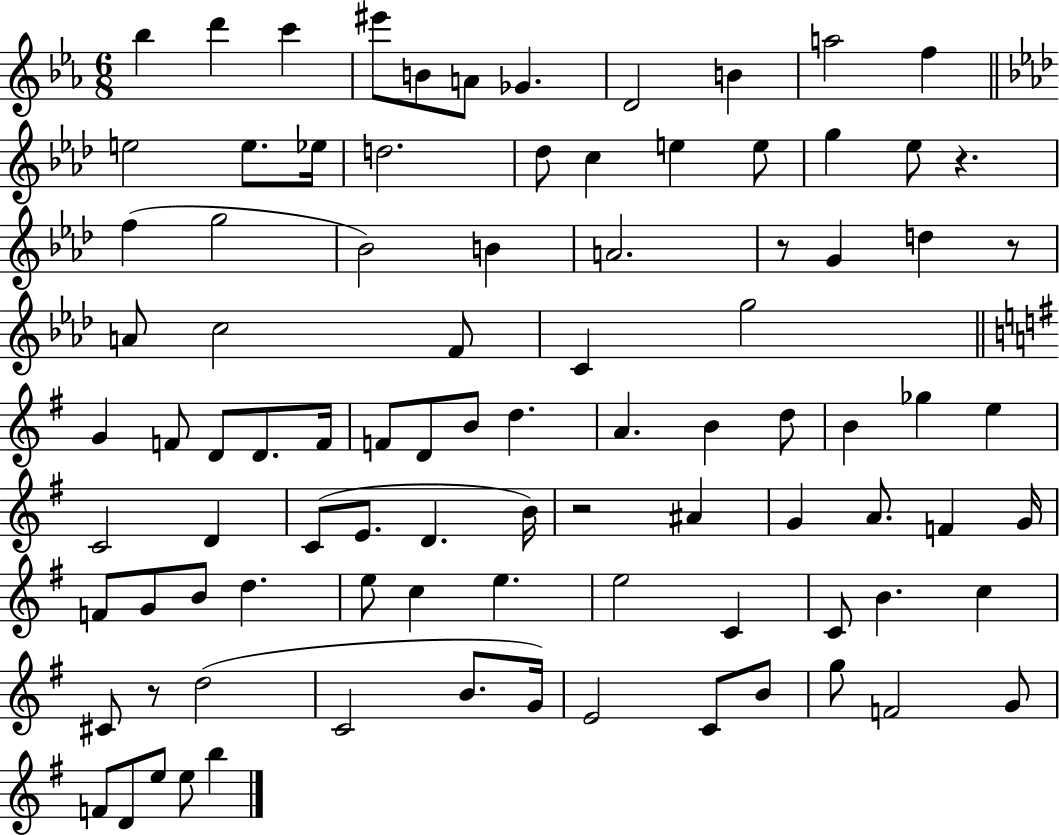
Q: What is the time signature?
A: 6/8